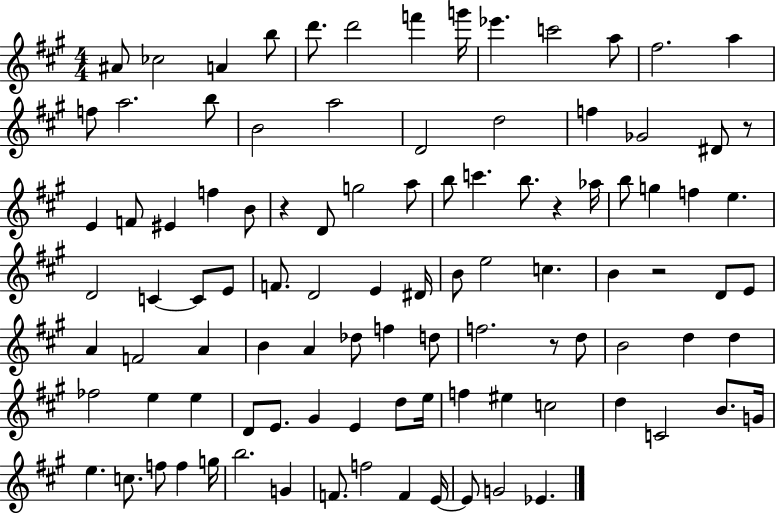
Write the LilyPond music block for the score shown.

{
  \clef treble
  \numericTimeSignature
  \time 4/4
  \key a \major
  ais'8 ces''2 a'4 b''8 | d'''8. d'''2 f'''4 g'''16 | ees'''4. c'''2 a''8 | fis''2. a''4 | \break f''8 a''2. b''8 | b'2 a''2 | d'2 d''2 | f''4 ges'2 dis'8 r8 | \break e'4 f'8 eis'4 f''4 b'8 | r4 d'8 g''2 a''8 | b''8 c'''4. b''8. r4 aes''16 | b''8 g''4 f''4 e''4. | \break d'2 c'4~ c'8 e'8 | f'8. d'2 e'4 dis'16 | b'8 e''2 c''4. | b'4 r2 d'8 e'8 | \break a'4 f'2 a'4 | b'4 a'4 des''8 f''4 d''8 | f''2. r8 d''8 | b'2 d''4 d''4 | \break fes''2 e''4 e''4 | d'8 e'8. gis'4 e'4 d''8 e''16 | f''4 eis''4 c''2 | d''4 c'2 b'8. g'16 | \break e''4. c''8. f''8 f''4 g''16 | b''2. g'4 | f'8. f''2 f'4 e'16~ | e'8 g'2 ees'4. | \break \bar "|."
}